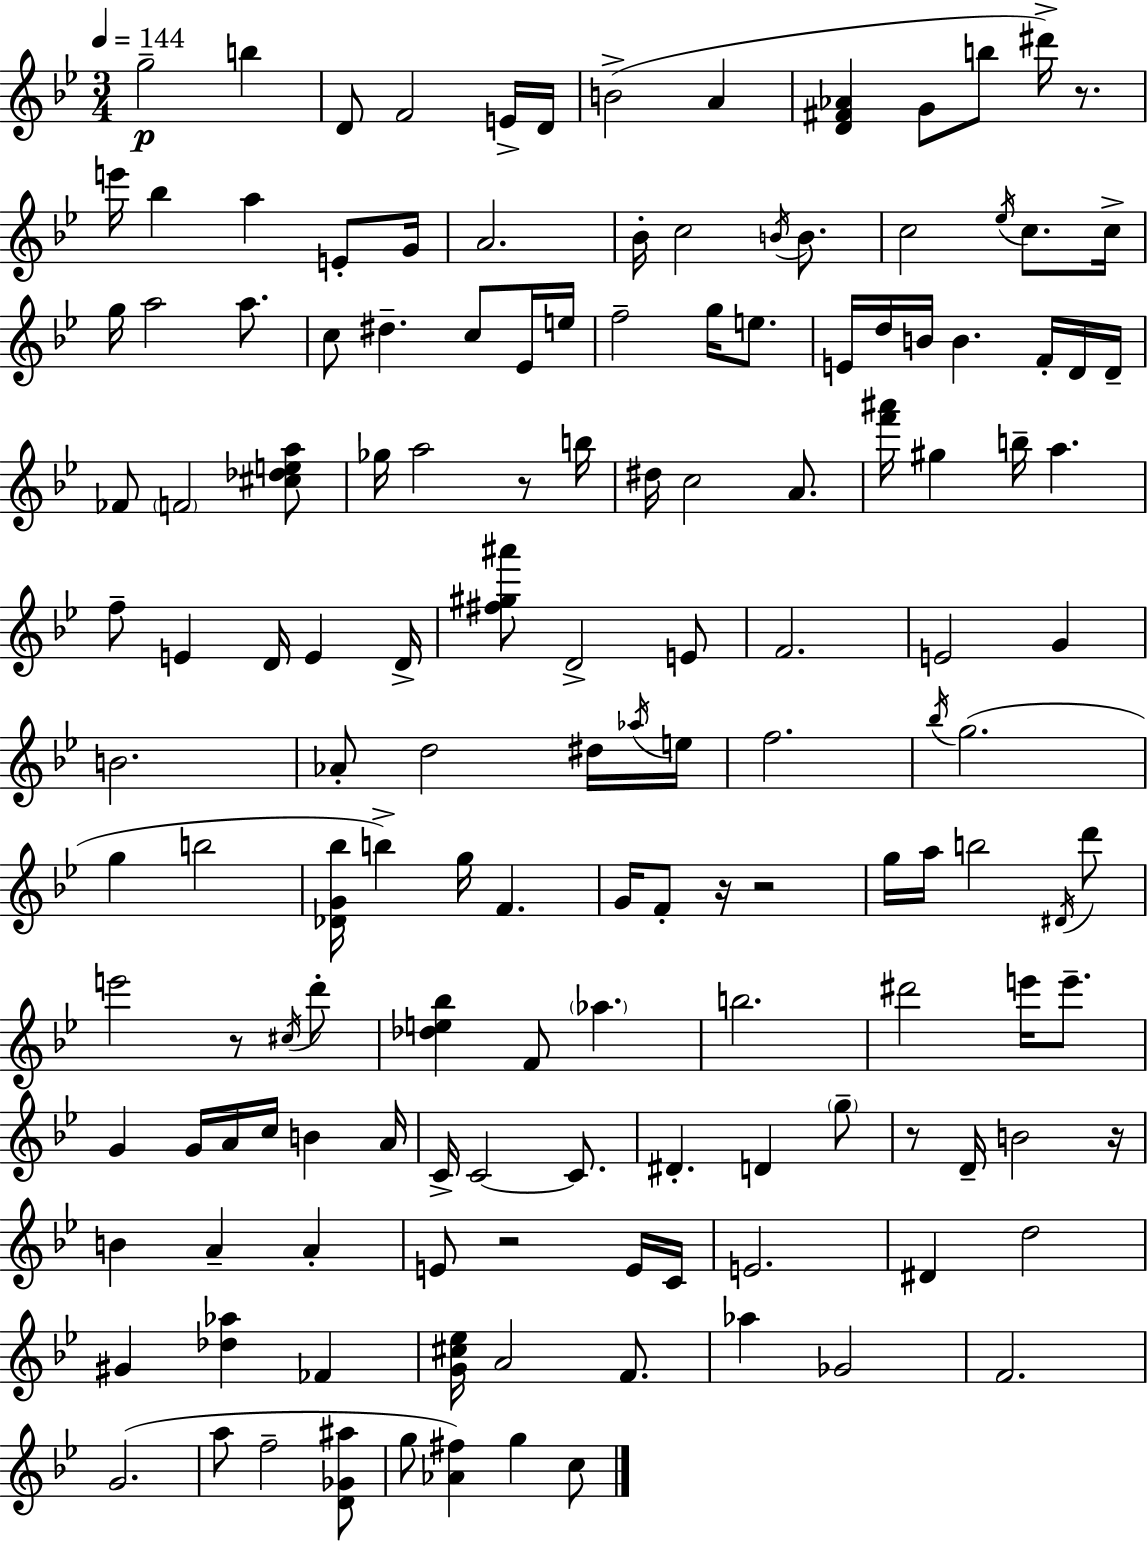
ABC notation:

X:1
T:
M:3/4
L:1/8
Q:1/4=144
K:Bb
!p!!tenuto!g4 =b2 | D F4 !accent!=E/2 D/2 | (!accent!=B4 A2 | [D^F_A]2 G =b !accent!^d'/2) z3/2 |
=e'/2 b2 a2 .=E G/2 | A6 | .B/2 c4 {/=B/2} =B3/2 | c4 {/e/2} c3/2 !accent!c/2 |
g/2 a4 a3/2 | c !tenuto!^d3 c E/2 =e/2 | !tenuto!f4 g/2 =e3/2 | =E/2 d/2 =B/2 =B3 .F/2 D/2 !tenuto!D/2 |
_F =F4 [^c_d=ea] | _g/2 a4 z =b/2 | ^d/2 c4 A3/2 | [f'^a']/2 ^g2 !tenuto!=b/2 =a3 |
!tenuto!f =E2 D/2 =E2 !accent!D/2 | [^f^g^a'] !accent!D4 =E | F6 | =E4 G2 |
=B6 | ._A d4 ^d/2 {/_a/2} =e/2 | f6 | {/b/2} (g6 |
g2 =b4 | [_DGb]/2 !accent!=b2) g/2 F3 | G/2 .F z/2 z4 | g/2 a/2 =b4 {/^D/2} =d' |
=e'4 z {/^c/2} .d' | [_d=eb]2 F _a3 | =b6 | ^d'4 =e'/2 !tenuto!=e'3/2 |
G2 G/2 A/2 c/2 =B2 A/2 | !accent!C/2 C4- C3/2 | .^D3 =D2 !tenuto!g | z !tenuto!D/2 =B4 z/2 |
=B2 !tenuto!A2 .A2 | =E z4 =E/2 C/2 | =E6 | ^D2 =d4 |
^G2 [_d_a]2 _F2 | [G^ce]/2 A4 F3/2 | _a2 _G4 | F6 |
(G6 | a !tenuto!f4 [D_G^a] | g [_A^f]2) g2 c |]